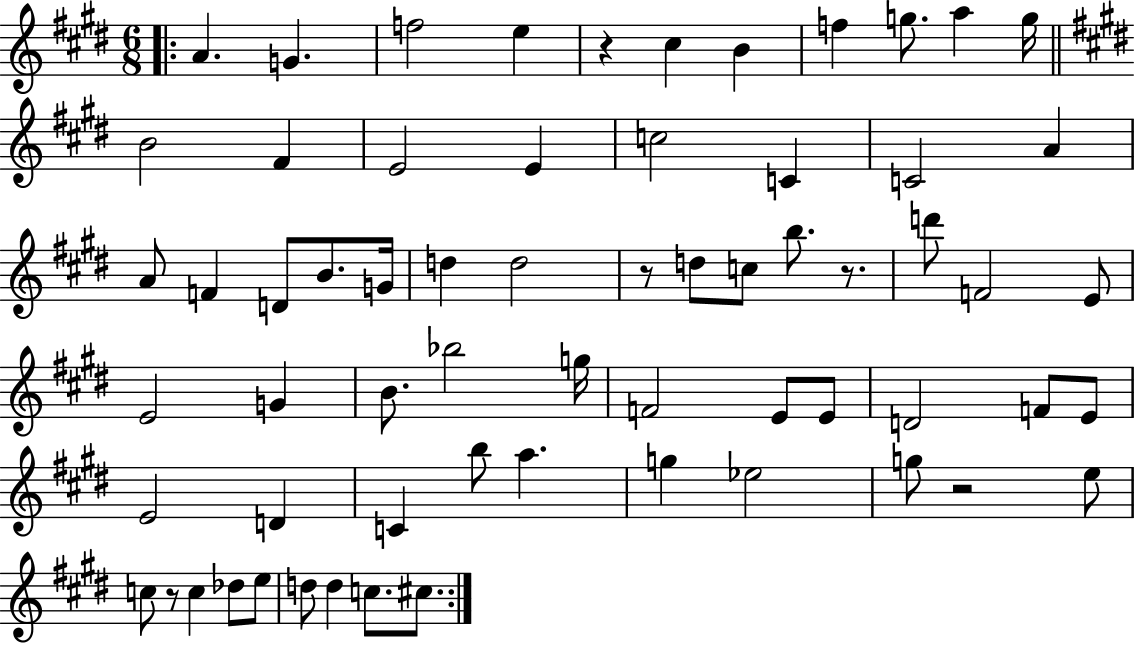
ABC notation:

X:1
T:
M:6/8
L:1/8
K:E
|: A3 =G3 | =f4 e2 | z2 c2 B2 | =f2 =g3/2 a2 =g/2 ||
K:E
B4 F2 | E4 E2 | =c4 =C2 | =C4 A2 |
A =F2 =D B3/2 =G/2 | =d2 =d4 | z =d =c b3/2 z3/2 | =d' =F4 E |
E4 =G2 | B3/2 _b4 =g/2 | =F4 E E | =D4 =F E |
E4 =D2 | =C2 b a3 | =g2 _e4 | =g z4 e |
=c z =c2 _d e | =d =d2 =c3/2 ^c3/2 :|